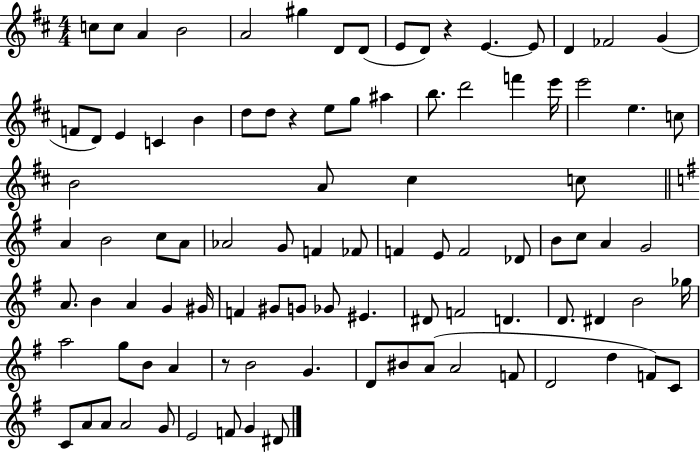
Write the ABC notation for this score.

X:1
T:
M:4/4
L:1/8
K:D
=c =c A2 B4 | A4 ^g2 D (D | E D) z2 E3- E | D2 _F4 (G2 |
=F D) E2 =C2 B2 | d d z2 e g ^a2 | b3/2 d'4 =f'2 e'/2 | e'4 e3 =c |
B4 A c2 =c ||
K:G
A2 B4 c A | _A4 G =F2 _F | =F2 E =F4 _D | B c A2 G4 |
A3/2 B2 A2 G2 ^G/2 | =F2 ^G =G _G ^E3 | ^D =F4 =D3 | D3/2 ^D2 B4 _g/2 |
a4 g B A2 | z B4 G3 | D ^B (A A4 =F | D4 d2 =F) C |
C A A A4 G | E4 =F G2 ^D |]